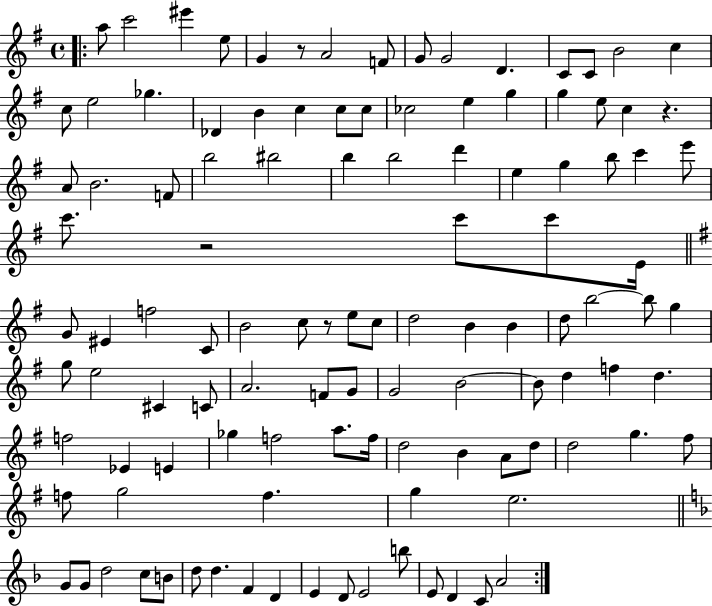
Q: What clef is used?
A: treble